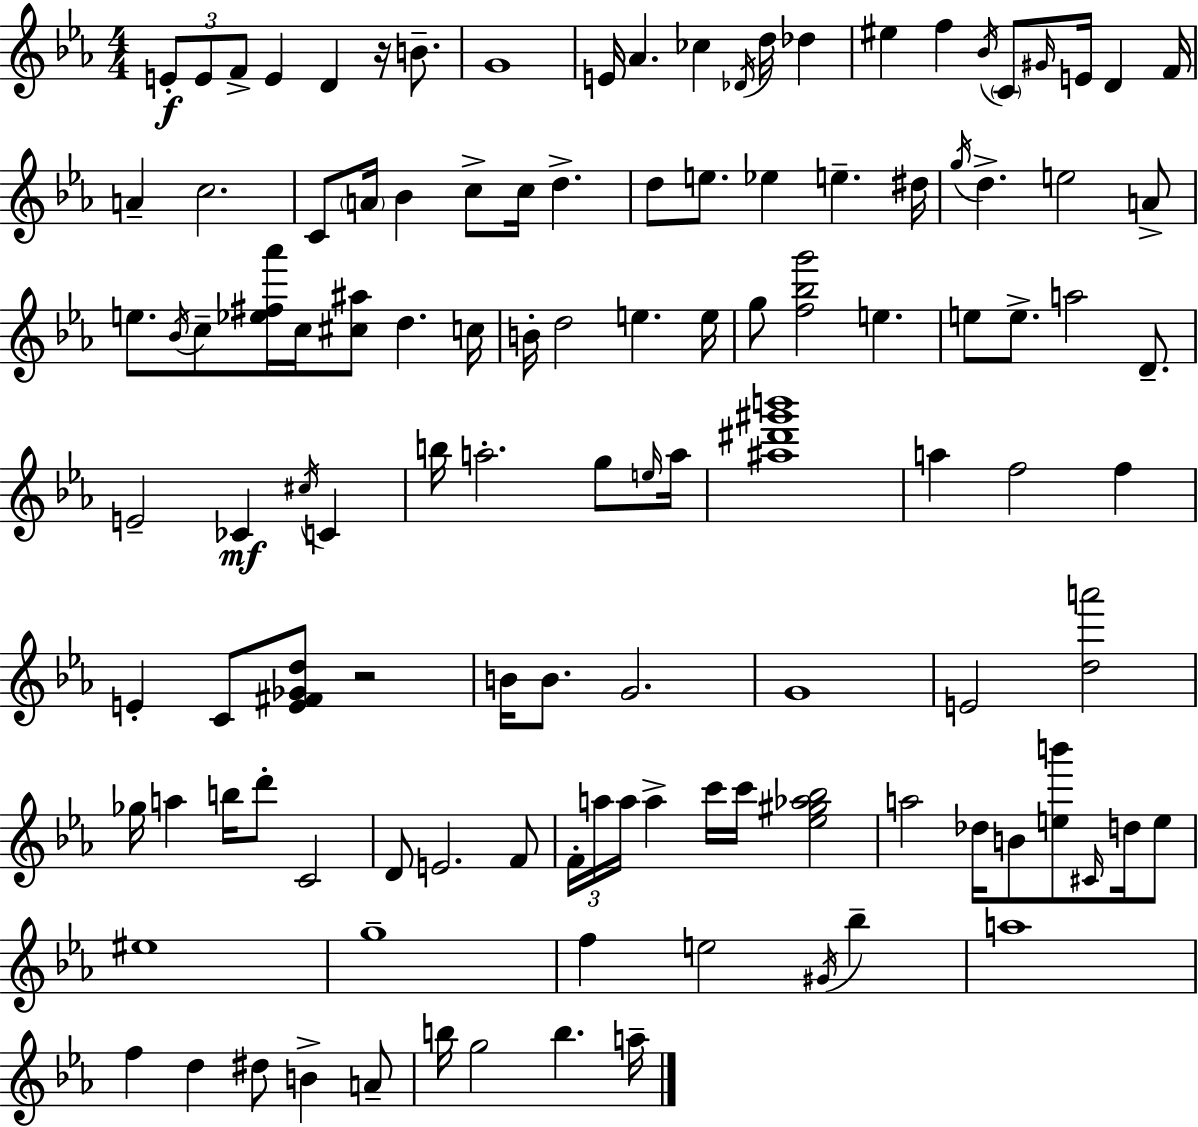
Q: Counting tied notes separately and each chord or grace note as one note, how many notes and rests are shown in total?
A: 119